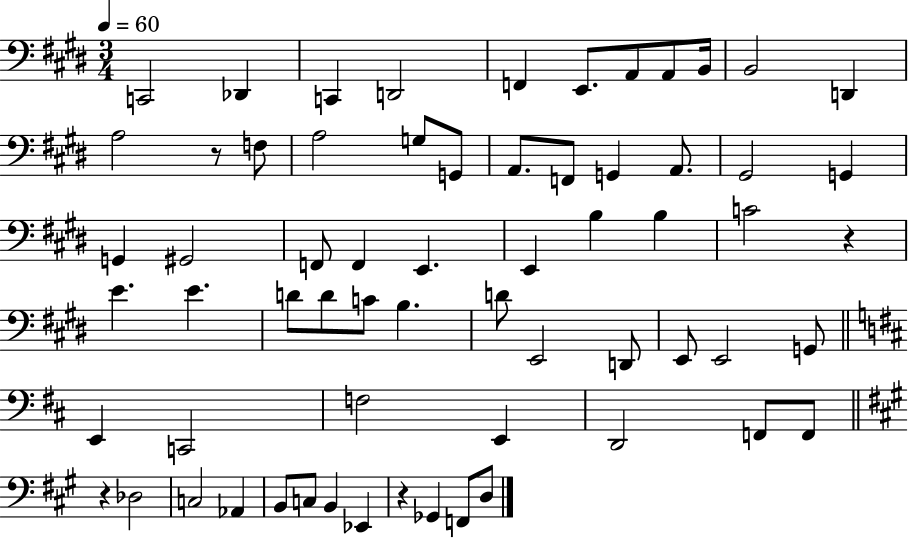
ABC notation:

X:1
T:
M:3/4
L:1/8
Q:1/4=60
K:E clef=bass
=C,,4 _D,,2 | =C,,2 =D,,4 | =F,,2 E,,3/2 A,, A,, B,,/2 | B,,4 =D,,2 |
A,4 z =F, | A,4 =G, =G,, | A,,3/2 =F,, =G,,2 A,,3/2 | G,,4 =G,,2 |
=G,,2 ^G,,4 | =F,, =F,,2 E,,3 | E,,2 B,2 B,2 | =C4 z2 |
E3 E3 | =D =D =C B,3 | =D E,,4 =D,, | E,, E,,4 =G,, ||
K:Bm clef=bass
E,,2 =C,,4 | =F,4 E,,2 | D,,4 =F,, =F,, ||
K:A clef=bass
z2 _D,4 | =C,4 _A,,2 | B,, =C, B,,2 _E,,2 | z2 _G,,2 =F,, D, |]